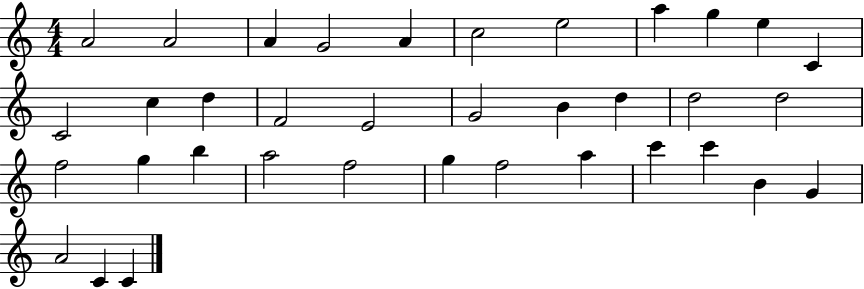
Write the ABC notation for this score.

X:1
T:
M:4/4
L:1/8
K:C
A4 A4 | A2 G4 A2 | c4 e4 | a2 g2 e2 C2 |
C4 c2 d2 | F4 E4 | G4 B2 d2 | d4 d4 |
f4 g2 b2 | a4 f4 | g2 f4 a2 | c'2 c'2 B2 G2 |
A4 C2 C2 |]